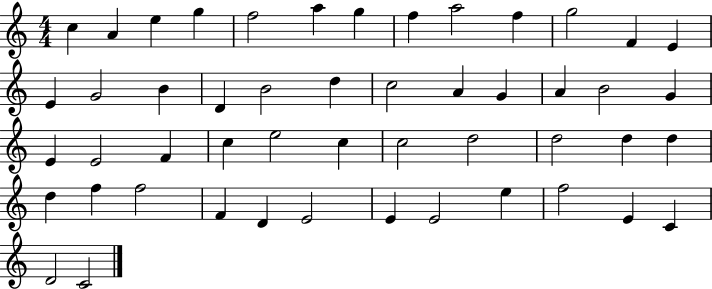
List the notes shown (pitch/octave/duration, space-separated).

C5/q A4/q E5/q G5/q F5/h A5/q G5/q F5/q A5/h F5/q G5/h F4/q E4/q E4/q G4/h B4/q D4/q B4/h D5/q C5/h A4/q G4/q A4/q B4/h G4/q E4/q E4/h F4/q C5/q E5/h C5/q C5/h D5/h D5/h D5/q D5/q D5/q F5/q F5/h F4/q D4/q E4/h E4/q E4/h E5/q F5/h E4/q C4/q D4/h C4/h